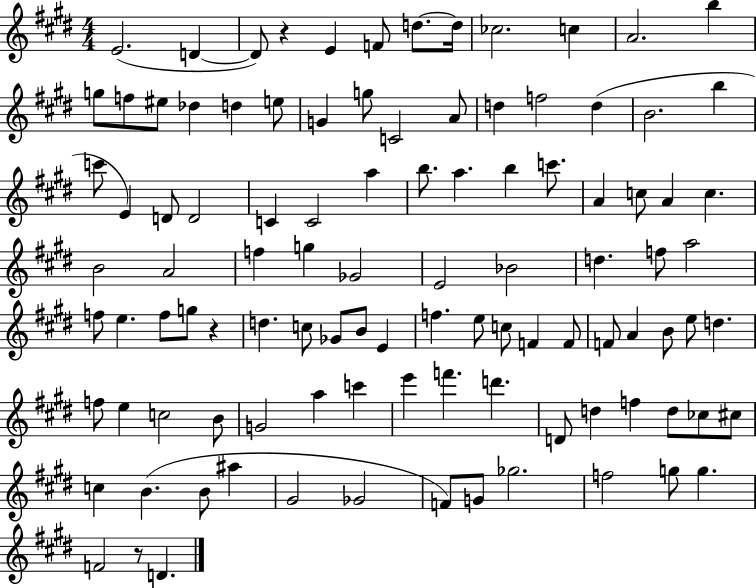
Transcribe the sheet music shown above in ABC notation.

X:1
T:
M:4/4
L:1/8
K:E
(E6 =D2- | =D) z2 E2 =F =d3/2- =d/2 | _c6 =c2 | A6 b2 |
=g =f ^e _d2 =d2 =e | =G2 =g =C4 A | =d2 =f4 (=d2 | B6 b2 |
=c' E2) =D =D4 | =C2 =C4 a2 | b3/2 a3 b2 =c'3/2 | A2 =c A2 =c3 |
B4 A4 | =f2 =g2 _G4 | E4 _B4 | =d3 =f a4 |
=f e3 =f =g z2 | =d3 =c _G B E2 | =f3 e =c =F2 =F | =F A2 B e =d3 |
=f e2 =c4 B | =G4 a2 =c'2 | e'2 =f'3 =d'3 | =D =d2 =f2 =d _c ^c |
=c2 (B3 B ^a2 | G4 _G4 | =F) =G _g6 | =f4 =g =g3 |
=F4 z =D3 |]